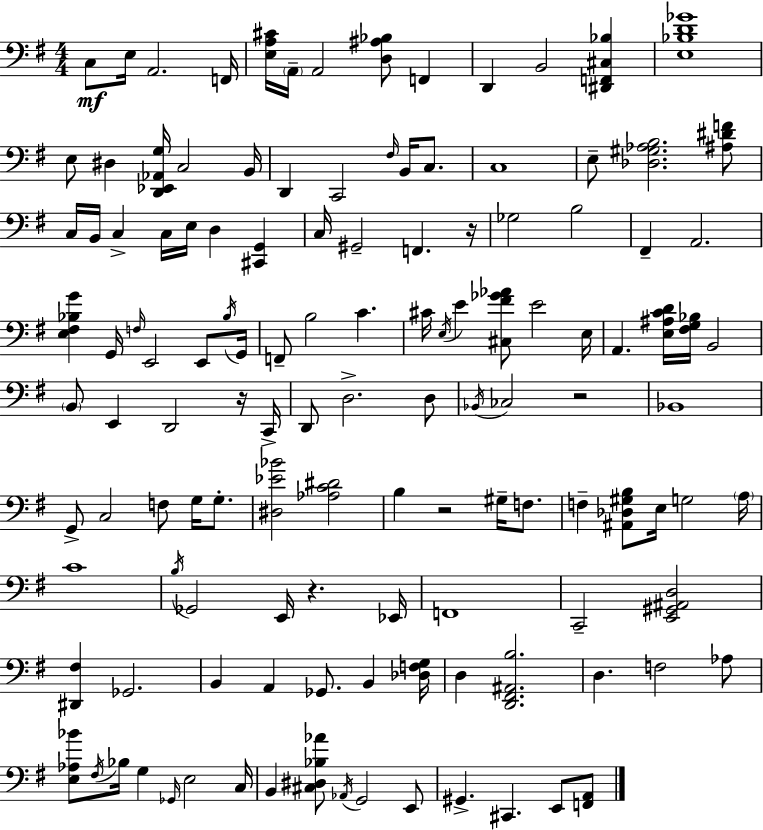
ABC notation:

X:1
T:
M:4/4
L:1/8
K:G clef=bass
!mf!C, E,/2 A,,6 =F,,/2 | [E,A,^C]/2 !tenuto!A,,/2 A,,4 [D,^A,_B,] =F,,2 | D,,2 B,,4 [^D,,=F,,^C,_B,]2 | [E,_B,D_G]8 |
E, ^D,2 [=D,,_E,,_A,,G,]/2 C,4 B,,/2 | D,,2 C,,4 {F,/2} B,,/2 C,3/2 | C,8 | !tenuto!E, [_D,^G,_A,B,]6 [^A,^D=F] |
C,/2 B,,/2 !accent!C,2 C,/2 E,/2 D,2 [^C,,G,,]2 | C,/2 !tenuto!^G,,4 =F,,3 z/2 | _G,4 B,4 | !tenuto!F,,2 A,,6 |
[E,F,_B,G]2 G,,/2 {=F,/2} E,,4 E,, {/_B,/2} G,,/2 | !tenuto!=F,, B,4 C3 | ^C/2 {/E,/2} E2 [^C,F_G_A] E4 E,/2 | A,,3 [E,^A,CD]/2 [F,G,_B,]/2 =B,,4 |
B,, E,,2 D,,4 z/2 !accent!C,,/2 | D,, !accent!D,6 D, | {/_B,,/2} _C,4 z4 | _B,,8 |
!accent!G,, C,4 =F, G,/2 .G,3/2 | [^D,_E_B]4 [_A,C^D]4 | B,2 z4 !tenuto!^G,/2 =F,3/2 | !tenuto!=F,2 [^A,,_D,^G,B,] E,/2 =G,4 =A,/2 |
C8 | {/B,/2} _G,,4 E,,/2 z3 _E,,/2 | =F,,8 | !tenuto!C,,4 [E,,^G,,^A,,D,]4 |
[^D,,F,]2 _G,,6 | B,,2 A,,2 _G,,3/2 B,,2 [_D,=F,=G,]/2 | D,2 [D,,F,,^A,,B,]6 | D,3 =F,4 _A, |
[E,_A,_B] {/F,/2} _B,/2 G,2 {_G,,/2} E,4 C,/2 | B,,2 [^C,^D,_B,_A] {/_A,,/2} G,,4 E,, | !accent!^G,,3 ^C,,3 E,, [=F,,A,,] |]